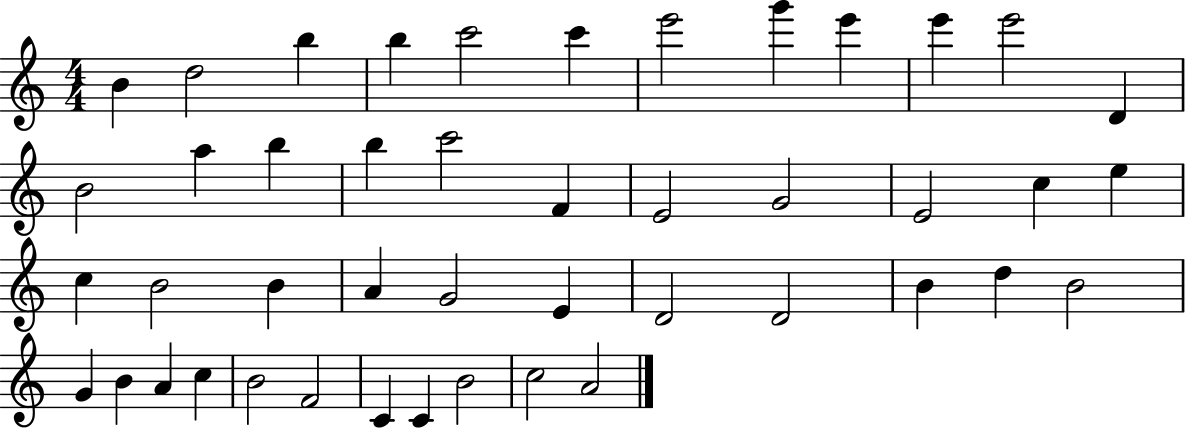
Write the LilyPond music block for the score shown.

{
  \clef treble
  \numericTimeSignature
  \time 4/4
  \key c \major
  b'4 d''2 b''4 | b''4 c'''2 c'''4 | e'''2 g'''4 e'''4 | e'''4 e'''2 d'4 | \break b'2 a''4 b''4 | b''4 c'''2 f'4 | e'2 g'2 | e'2 c''4 e''4 | \break c''4 b'2 b'4 | a'4 g'2 e'4 | d'2 d'2 | b'4 d''4 b'2 | \break g'4 b'4 a'4 c''4 | b'2 f'2 | c'4 c'4 b'2 | c''2 a'2 | \break \bar "|."
}